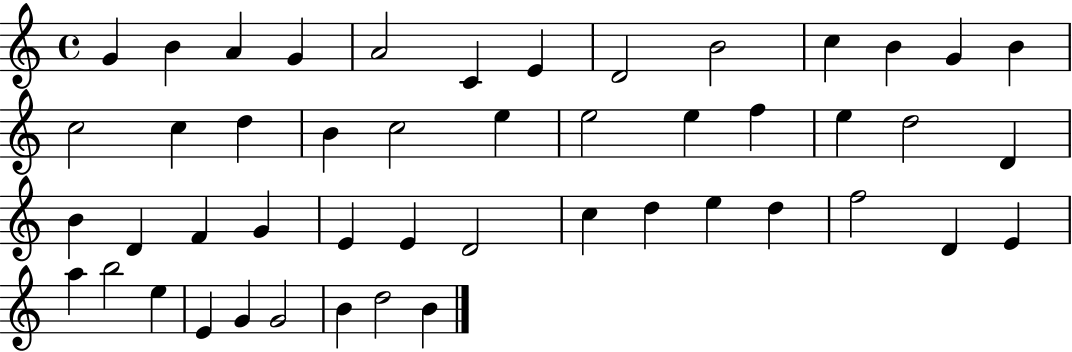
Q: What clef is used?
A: treble